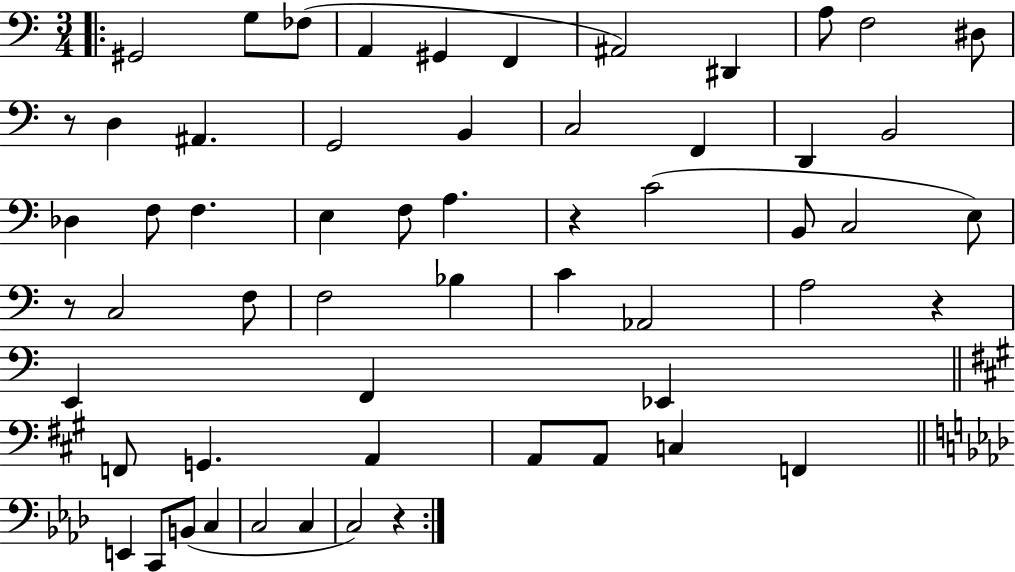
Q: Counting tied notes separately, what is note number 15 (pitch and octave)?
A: B2